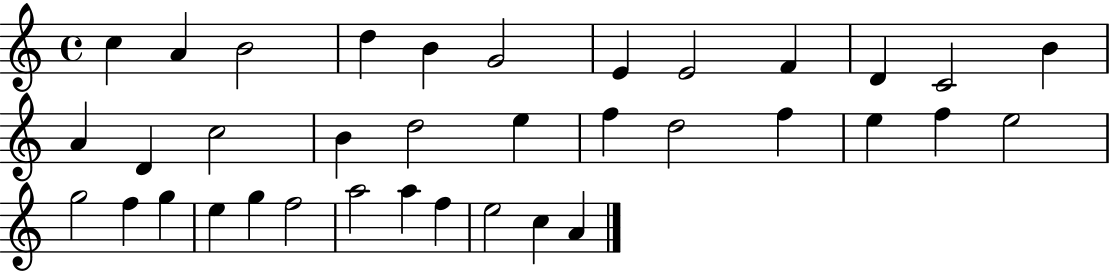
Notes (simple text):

C5/q A4/q B4/h D5/q B4/q G4/h E4/q E4/h F4/q D4/q C4/h B4/q A4/q D4/q C5/h B4/q D5/h E5/q F5/q D5/h F5/q E5/q F5/q E5/h G5/h F5/q G5/q E5/q G5/q F5/h A5/h A5/q F5/q E5/h C5/q A4/q